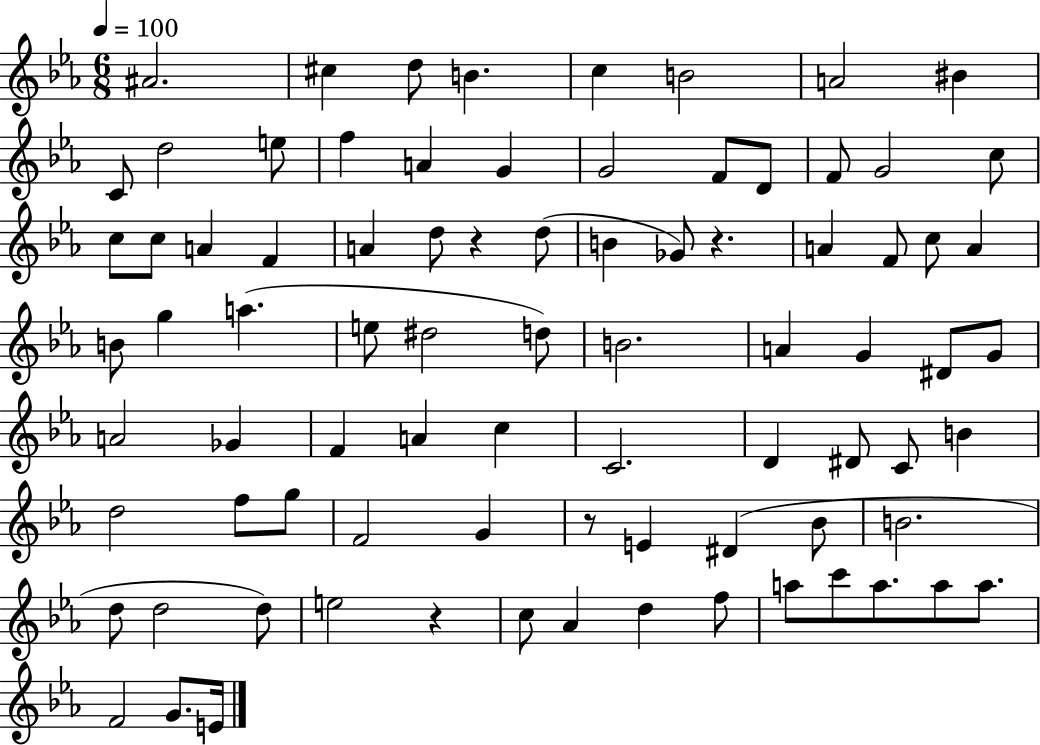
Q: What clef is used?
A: treble